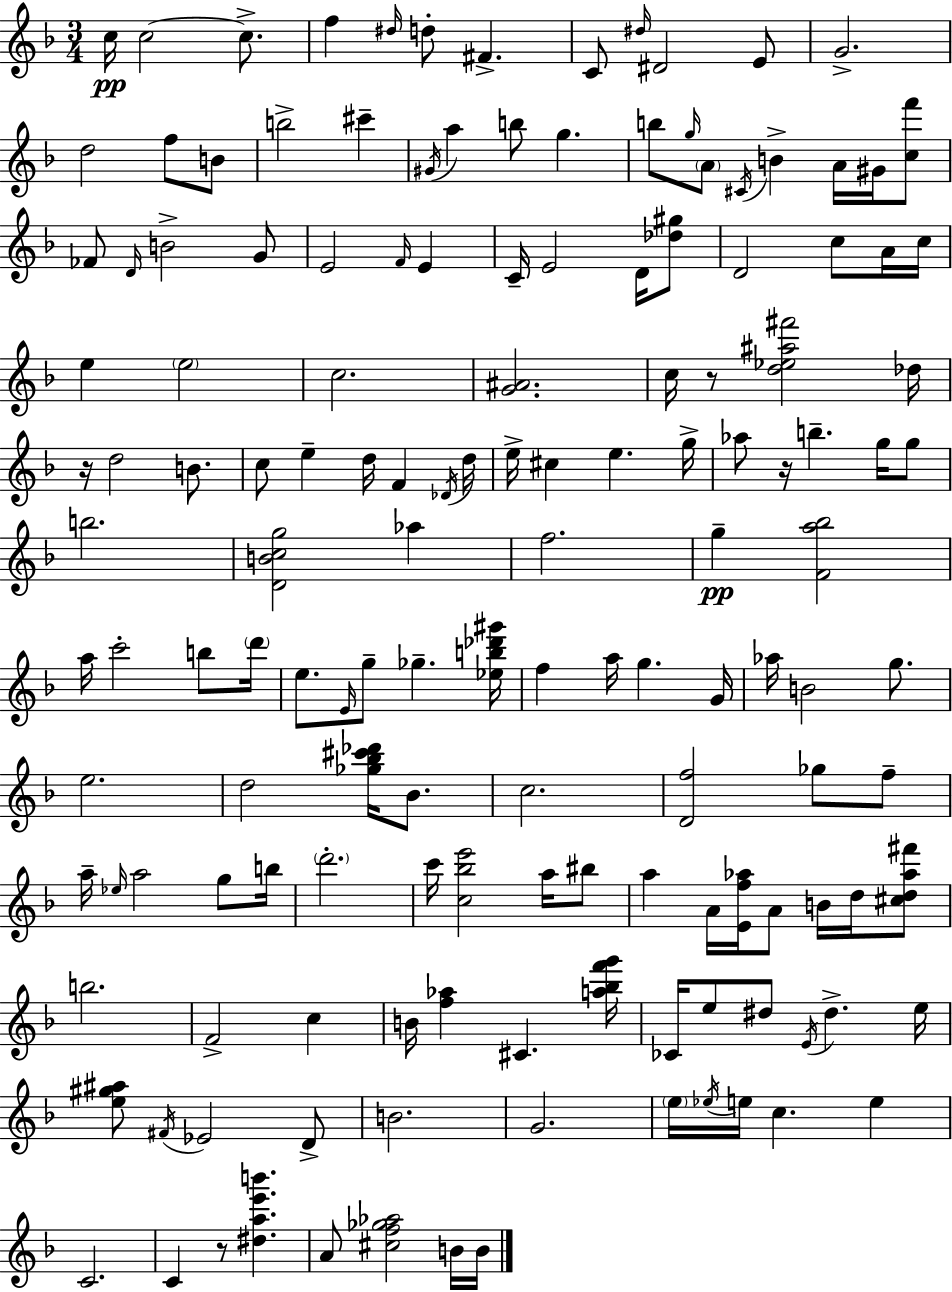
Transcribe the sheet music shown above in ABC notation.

X:1
T:
M:3/4
L:1/8
K:F
!pp!c/2 c4- !accent!c3/2 | f2 {^d/2} .=d !accent!^F3 | C {^d/2} ^D4 E | !accent!G6 |
d4 f =B | !accent!=b4 !tenuto!^c'2 | {/^G/2} a2 =b =g3 | =b {g/2} A {/^C/2} !accent!=B2 A/2 ^G/2 [=cf'] |
_F {D/2} !accent!=B4 G | E4 {F/2} E2 | !tenuto!C/2 E4 D/2 [_d^g] | D4 c A/2 c/2 |
e2 e4 | c6 | [G^A]6 | c/2 z [d_e^a^f']4 _d/2 |
z/2 d4 =B3/2 | c !tenuto!e2 d/2 F2 {/_D/2} =d/2 | !accent!e/2 ^c2 e3 !accent!g/2 | _a z/2 !tenuto!=b3 g/2 g |
=b6 | [D=Bcg]4 _a2 | f6 | !pp!!tenuto!g2 [Fab]4 |
a/2 .c'4 =b d'/2 | e3/2 {E/2} !tenuto!g !tenuto!_g3 [_e=b_d'^g']/2 | f2 a/2 g3 G/2 | _a/2 =B4 g3/2 |
e6 | d4 [_gb^c'_d']/2 B3/2 | c6 | [Df]4 _g !tenuto!f |
!tenuto!a/2 {_e/2} a4 g =b/2 | .d'6 | c'/2 [cbe']4 a/2 ^b | a2 A/2 [Ef_a]/2 =A =B/2 d/2 [^cd_a^f'] |
=b6 | !accent!F4 c2 | =B/2 [f_a]2 ^C3 [=a_bf'g']/2 | _C/2 e ^d {/E/2} !accent!^d3 e/2 |
[e^g^a] {/^F/2} _E4 !accent!D | =B6 | G6 | e/2 {/_e/2} =e/2 c3 =e2 |
C6 | C2 z [^dae'=b']3 | A [^cf_g_a]4 =B/2 =B/2 |]